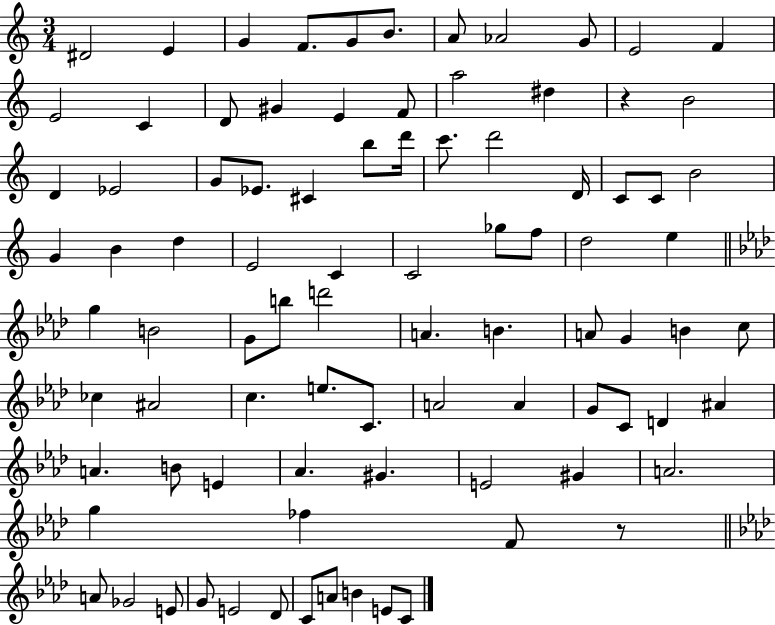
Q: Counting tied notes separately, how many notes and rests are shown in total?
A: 89